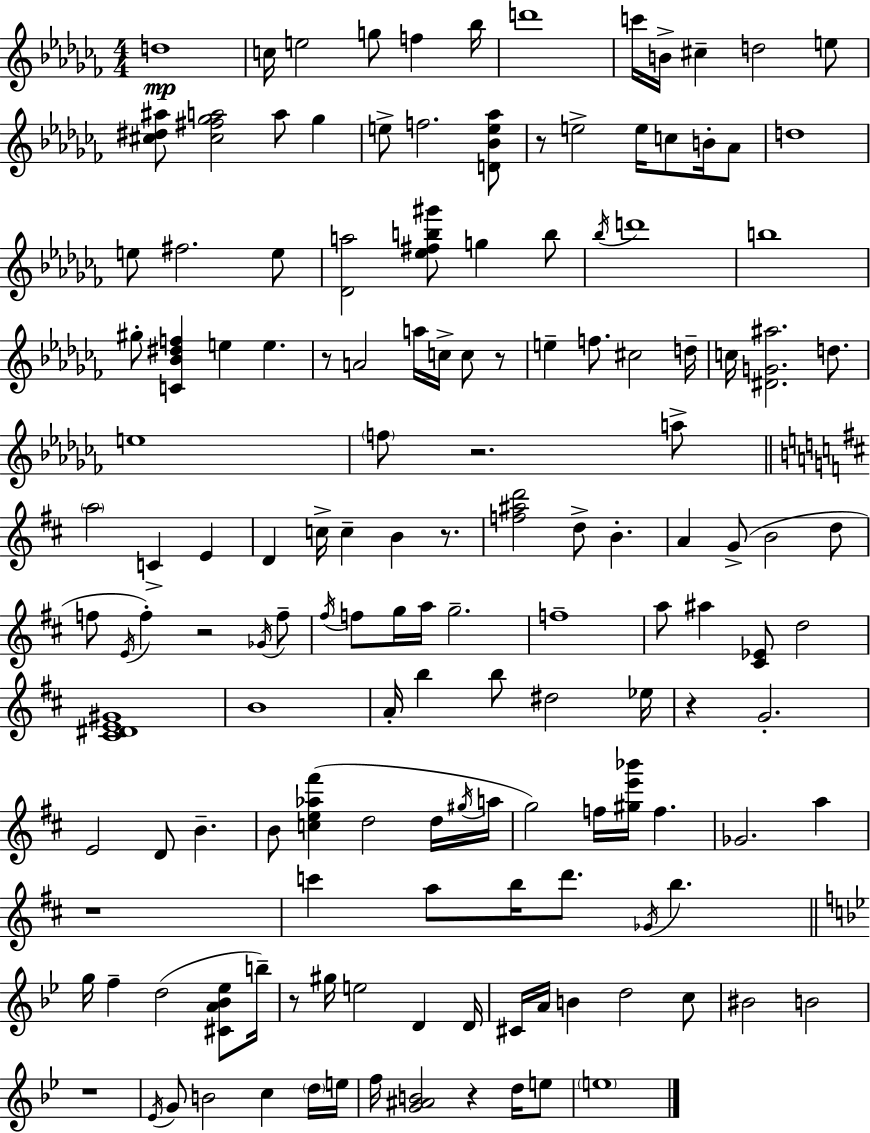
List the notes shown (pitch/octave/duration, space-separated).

D5/w C5/s E5/h G5/e F5/q Bb5/s D6/w C6/s B4/s C#5/q D5/h E5/e [C#5,D#5,A#5]/e [C#5,F#5,Gb5,A5]/h A5/e Gb5/q E5/e F5/h. [D4,Bb4,E5,Ab5]/e R/e E5/h E5/s C5/e B4/s Ab4/e D5/w E5/e F#5/h. E5/e [Db4,A5]/h [Eb5,F#5,B5,G#6]/e G5/q B5/e {Bb5/s} D6/w B5/w G#5/e [C4,Bb4,D#5,F5]/q E5/q E5/q. R/e A4/h A5/s C5/s C5/e R/e E5/q F5/e. C#5/h D5/s C5/s [D#4,G4,A#5]/h. D5/e. E5/w F5/e R/h. A5/e A5/h C4/q E4/q D4/q C5/s C5/q B4/q R/e. [F5,A#5,D6]/h D5/e B4/q. A4/q G4/e B4/h D5/e F5/e {E4/s} F5/q R/h {Gb4/s} F5/e {F#5/s} F5/e G5/s A5/s G5/h. F5/w A5/e A#5/q [C#4,Eb4]/e D5/h [C#4,D#4,E4,G#4]/w B4/w A4/s B5/q B5/e D#5/h Eb5/s R/q G4/h. E4/h D4/e B4/q. B4/e [C5,E5,Ab5,F#6]/q D5/h D5/s {G#5/s} A5/s G5/h F5/s [G#5,E6,Bb6]/s F5/q. Gb4/h. A5/q R/w C6/q A5/e B5/s D6/e. {Gb4/s} B5/q. G5/s F5/q D5/h [C#4,A4,Bb4,Eb5]/e B5/s R/e G#5/s E5/h D4/q D4/s C#4/s A4/s B4/q D5/h C5/e B#4/h B4/h R/w {Eb4/s} G4/e B4/h C5/q D5/s E5/s F5/s [G4,A#4,B4]/h R/q D5/s E5/e E5/w